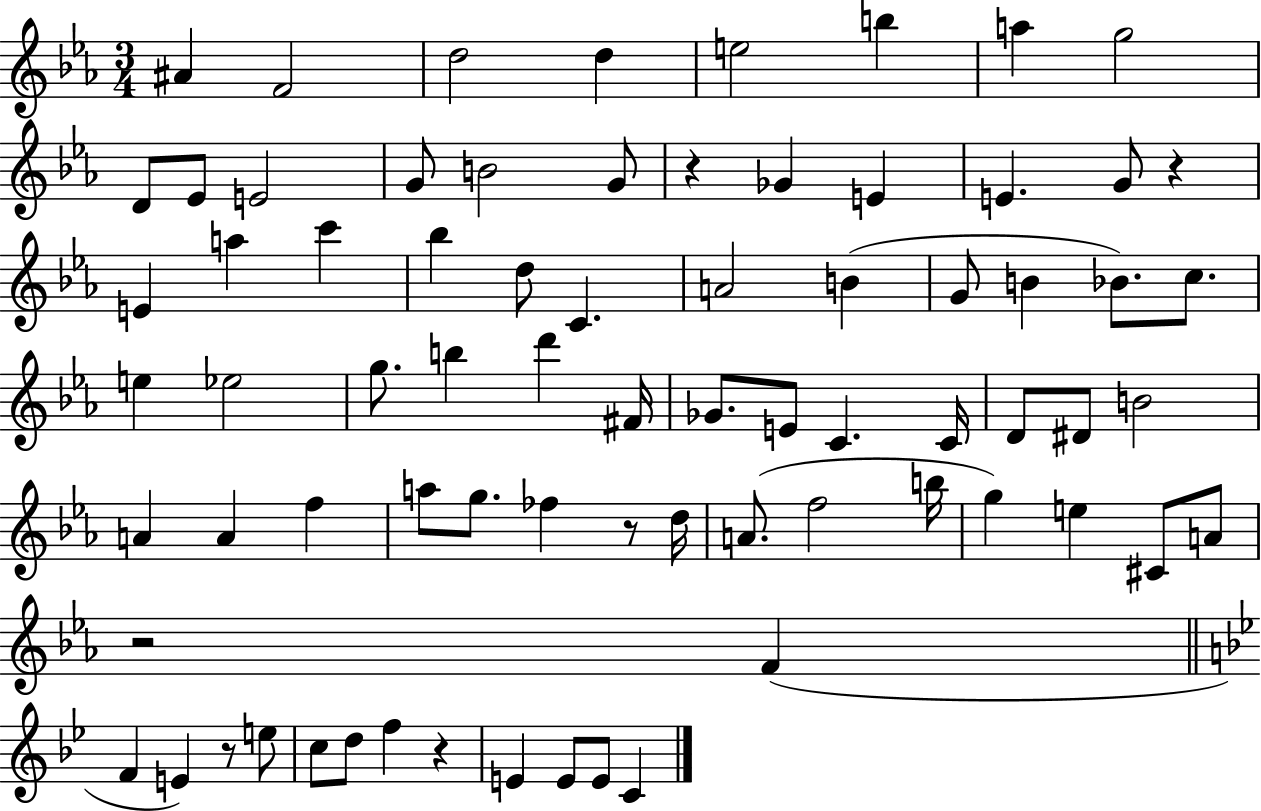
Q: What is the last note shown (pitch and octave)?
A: C4